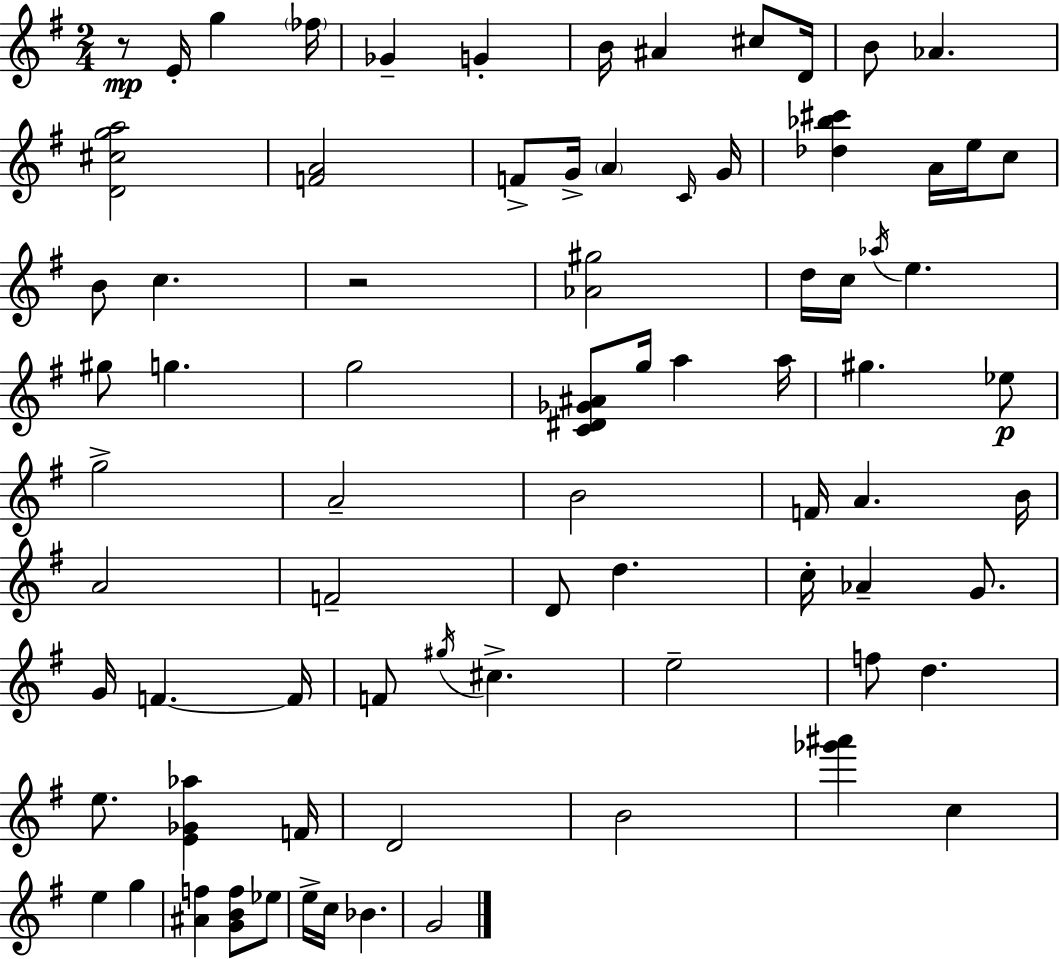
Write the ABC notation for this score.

X:1
T:
M:2/4
L:1/8
K:G
!mp!z .E/2 g2 _f/2 | !tenuto!_G2 .=G2 | B/2 ^A2 ^c D/2 | B _A3 |
[D^cga]4 | [=FA]4 | !accent!=F !accent!G/2 A2 {C/2} G/2 | [_d_b^c']2 A/2 e/2 =c |
B c3 | z4 | [_A^g]4 | d/2 c/2 {/_a/2} e3 |
^g =g3 | g4 | [C^D_G^A] =g/2 =a2 =a/2 | ^g3 !p!_e |
!accent!g4 | !tenuto!A4 | B4 | =F/2 A3 B/2 |
A4 | !tenuto!=F4 | D d3 | .c/2 !tenuto!_A2 G3/2 |
G/2 =F3- =F/2 | =F {/^g/2} !accent!^c3 | !tenuto!e4 | =f d3 |
e3/2 [E_G_a]2 =F/2 | D4 | B4 | [_g'^a']2 c2 |
e2 g2 | [^A=f]2 [GB=f] _e | !accent!e/2 c/2 _B3 | G4 |]